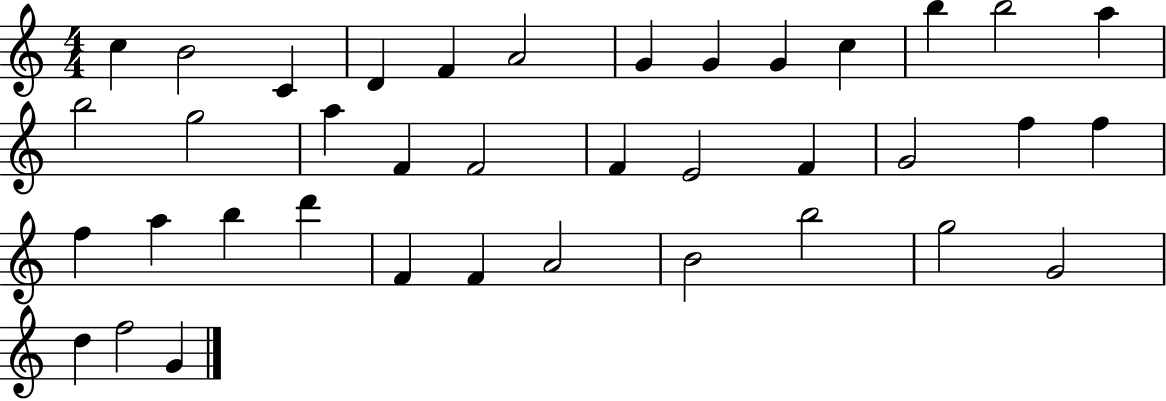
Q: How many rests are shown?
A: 0